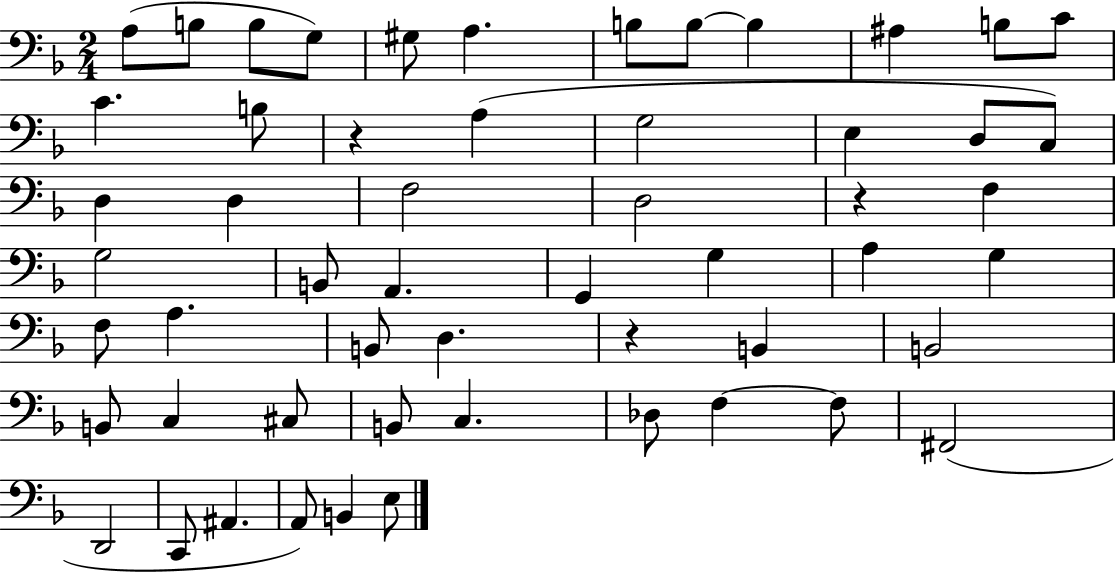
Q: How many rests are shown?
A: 3